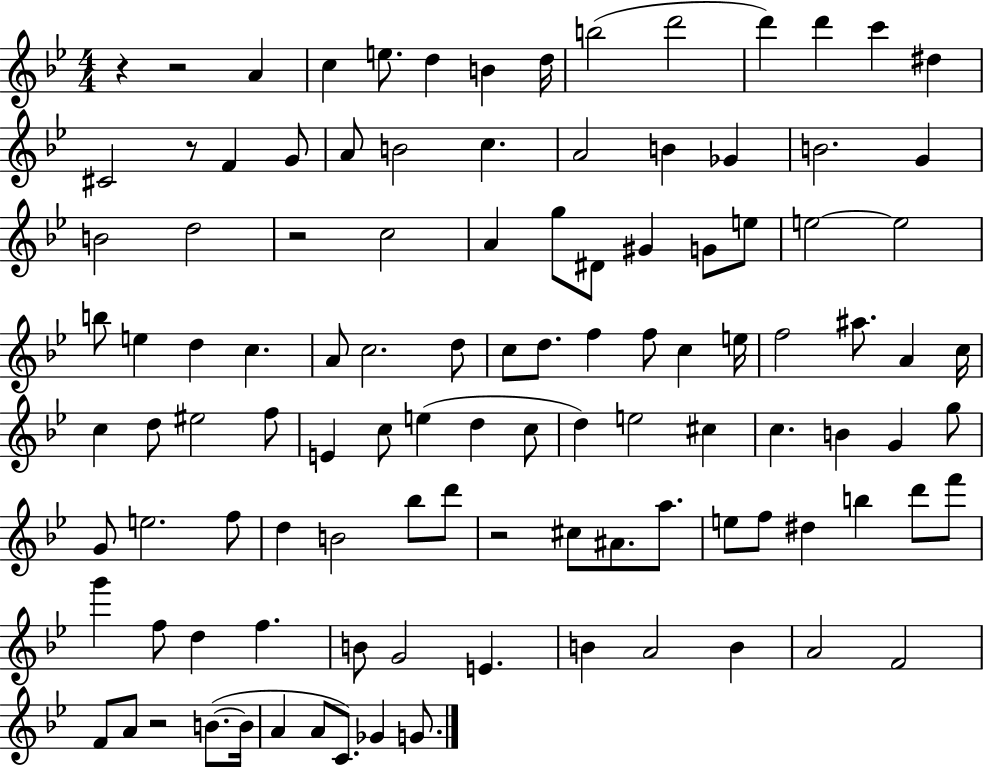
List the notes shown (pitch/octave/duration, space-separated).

R/q R/h A4/q C5/q E5/e. D5/q B4/q D5/s B5/h D6/h D6/q D6/q C6/q D#5/q C#4/h R/e F4/q G4/e A4/e B4/h C5/q. A4/h B4/q Gb4/q B4/h. G4/q B4/h D5/h R/h C5/h A4/q G5/e D#4/e G#4/q G4/e E5/e E5/h E5/h B5/e E5/q D5/q C5/q. A4/e C5/h. D5/e C5/e D5/e. F5/q F5/e C5/q E5/s F5/h A#5/e. A4/q C5/s C5/q D5/e E#5/h F5/e E4/q C5/e E5/q D5/q C5/e D5/q E5/h C#5/q C5/q. B4/q G4/q G5/e G4/e E5/h. F5/e D5/q B4/h Bb5/e D6/e R/h C#5/e A#4/e. A5/e. E5/e F5/e D#5/q B5/q D6/e F6/e G6/q F5/e D5/q F5/q. B4/e G4/h E4/q. B4/q A4/h B4/q A4/h F4/h F4/e A4/e R/h B4/e. B4/s A4/q A4/e C4/e. Gb4/q G4/e.